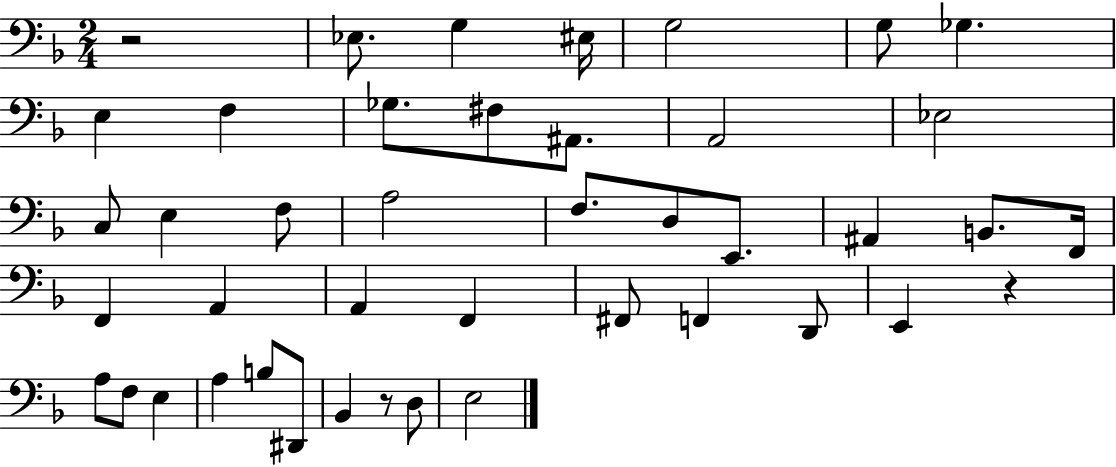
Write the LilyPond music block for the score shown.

{
  \clef bass
  \numericTimeSignature
  \time 2/4
  \key f \major
  r2 | ees8. g4 eis16 | g2 | g8 ges4. | \break e4 f4 | ges8. fis8 ais,8. | a,2 | ees2 | \break c8 e4 f8 | a2 | f8. d8 e,8. | ais,4 b,8. f,16 | \break f,4 a,4 | a,4 f,4 | fis,8 f,4 d,8 | e,4 r4 | \break a8 f8 e4 | a4 b8 dis,8 | bes,4 r8 d8 | e2 | \break \bar "|."
}